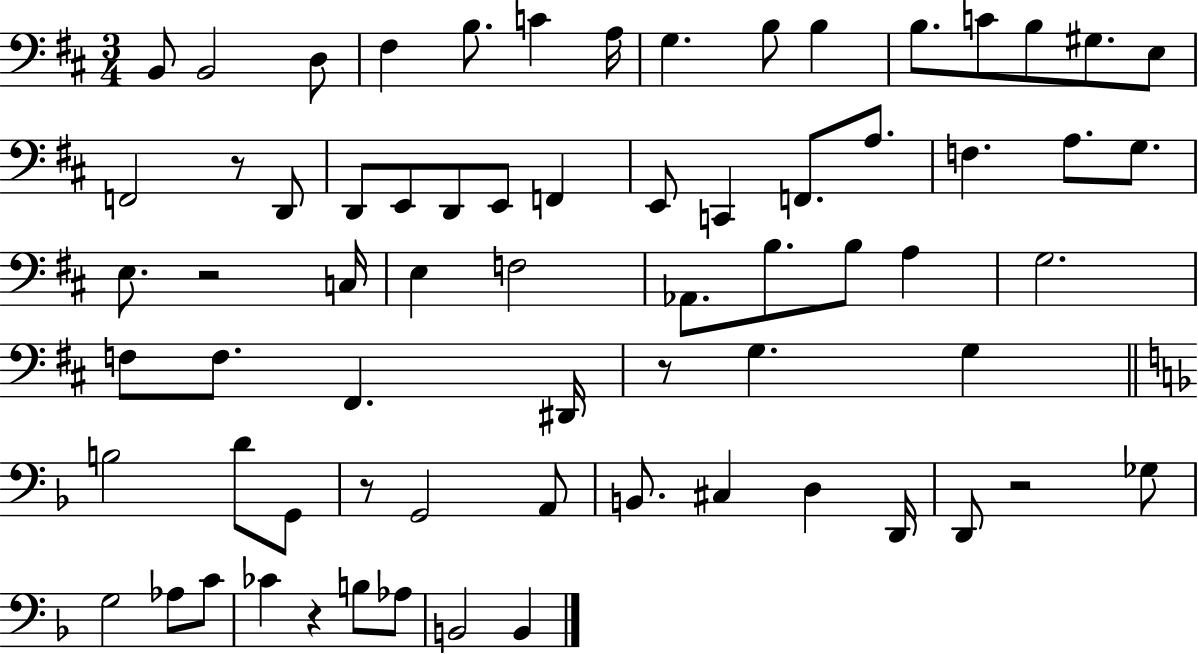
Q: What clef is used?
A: bass